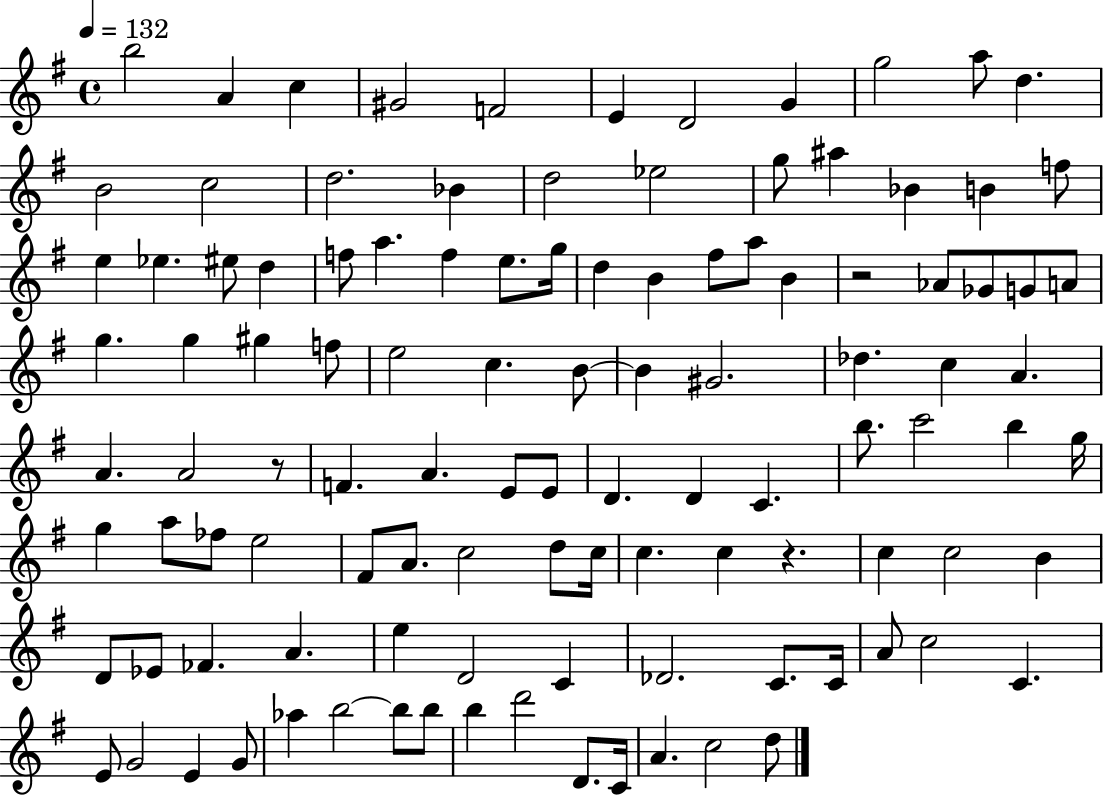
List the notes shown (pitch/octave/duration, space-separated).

B5/h A4/q C5/q G#4/h F4/h E4/q D4/h G4/q G5/h A5/e D5/q. B4/h C5/h D5/h. Bb4/q D5/h Eb5/h G5/e A#5/q Bb4/q B4/q F5/e E5/q Eb5/q. E#5/e D5/q F5/e A5/q. F5/q E5/e. G5/s D5/q B4/q F#5/e A5/e B4/q R/h Ab4/e Gb4/e G4/e A4/e G5/q. G5/q G#5/q F5/e E5/h C5/q. B4/e B4/q G#4/h. Db5/q. C5/q A4/q. A4/q. A4/h R/e F4/q. A4/q. E4/e E4/e D4/q. D4/q C4/q. B5/e. C6/h B5/q G5/s G5/q A5/e Fb5/e E5/h F#4/e A4/e. C5/h D5/e C5/s C5/q. C5/q R/q. C5/q C5/h B4/q D4/e Eb4/e Fb4/q. A4/q. E5/q D4/h C4/q Db4/h. C4/e. C4/s A4/e C5/h C4/q. E4/e G4/h E4/q G4/e Ab5/q B5/h B5/e B5/e B5/q D6/h D4/e. C4/s A4/q. C5/h D5/e